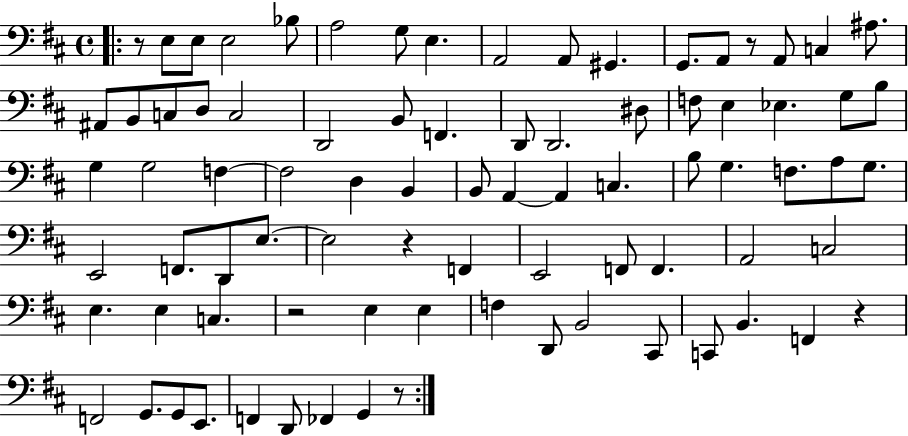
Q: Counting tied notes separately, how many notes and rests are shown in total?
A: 83